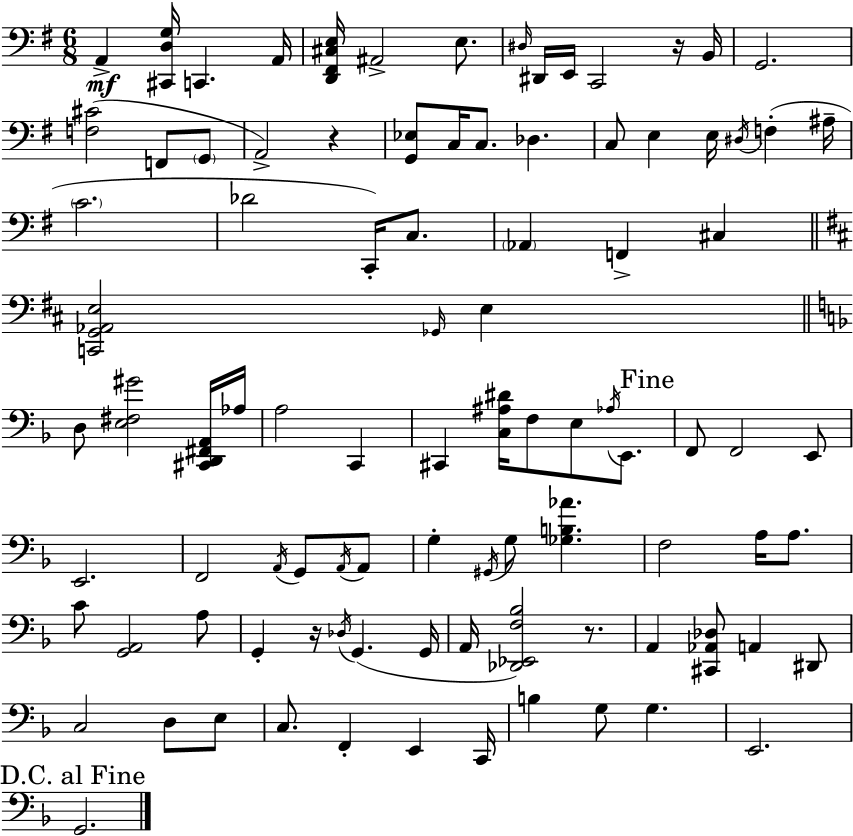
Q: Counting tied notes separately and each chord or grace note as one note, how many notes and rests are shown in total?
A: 94